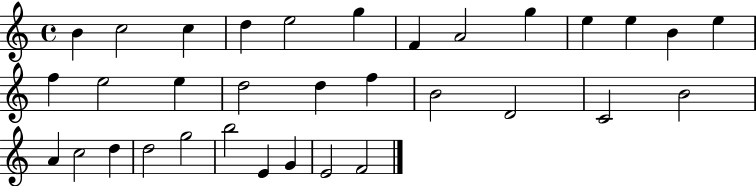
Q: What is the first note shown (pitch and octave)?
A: B4